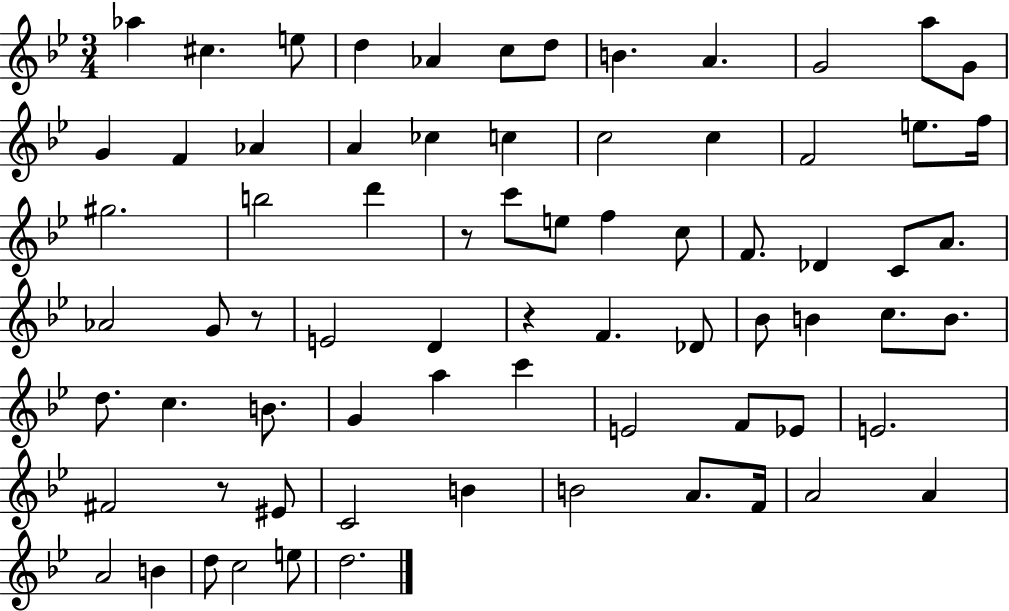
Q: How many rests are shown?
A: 4